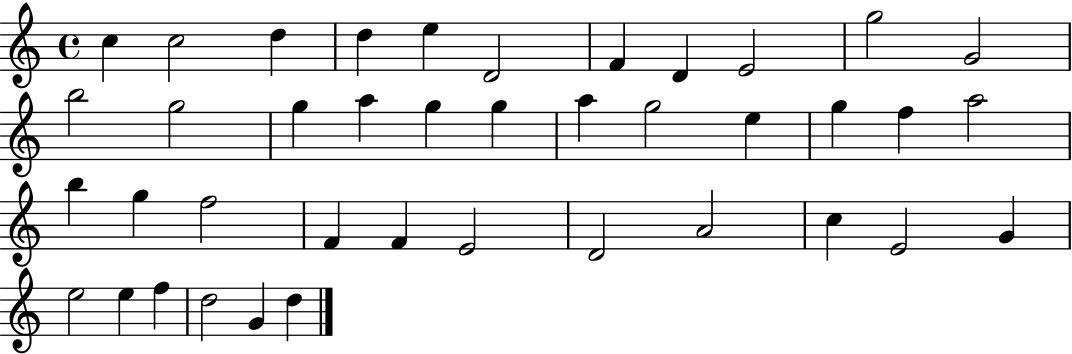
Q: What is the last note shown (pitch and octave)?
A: D5